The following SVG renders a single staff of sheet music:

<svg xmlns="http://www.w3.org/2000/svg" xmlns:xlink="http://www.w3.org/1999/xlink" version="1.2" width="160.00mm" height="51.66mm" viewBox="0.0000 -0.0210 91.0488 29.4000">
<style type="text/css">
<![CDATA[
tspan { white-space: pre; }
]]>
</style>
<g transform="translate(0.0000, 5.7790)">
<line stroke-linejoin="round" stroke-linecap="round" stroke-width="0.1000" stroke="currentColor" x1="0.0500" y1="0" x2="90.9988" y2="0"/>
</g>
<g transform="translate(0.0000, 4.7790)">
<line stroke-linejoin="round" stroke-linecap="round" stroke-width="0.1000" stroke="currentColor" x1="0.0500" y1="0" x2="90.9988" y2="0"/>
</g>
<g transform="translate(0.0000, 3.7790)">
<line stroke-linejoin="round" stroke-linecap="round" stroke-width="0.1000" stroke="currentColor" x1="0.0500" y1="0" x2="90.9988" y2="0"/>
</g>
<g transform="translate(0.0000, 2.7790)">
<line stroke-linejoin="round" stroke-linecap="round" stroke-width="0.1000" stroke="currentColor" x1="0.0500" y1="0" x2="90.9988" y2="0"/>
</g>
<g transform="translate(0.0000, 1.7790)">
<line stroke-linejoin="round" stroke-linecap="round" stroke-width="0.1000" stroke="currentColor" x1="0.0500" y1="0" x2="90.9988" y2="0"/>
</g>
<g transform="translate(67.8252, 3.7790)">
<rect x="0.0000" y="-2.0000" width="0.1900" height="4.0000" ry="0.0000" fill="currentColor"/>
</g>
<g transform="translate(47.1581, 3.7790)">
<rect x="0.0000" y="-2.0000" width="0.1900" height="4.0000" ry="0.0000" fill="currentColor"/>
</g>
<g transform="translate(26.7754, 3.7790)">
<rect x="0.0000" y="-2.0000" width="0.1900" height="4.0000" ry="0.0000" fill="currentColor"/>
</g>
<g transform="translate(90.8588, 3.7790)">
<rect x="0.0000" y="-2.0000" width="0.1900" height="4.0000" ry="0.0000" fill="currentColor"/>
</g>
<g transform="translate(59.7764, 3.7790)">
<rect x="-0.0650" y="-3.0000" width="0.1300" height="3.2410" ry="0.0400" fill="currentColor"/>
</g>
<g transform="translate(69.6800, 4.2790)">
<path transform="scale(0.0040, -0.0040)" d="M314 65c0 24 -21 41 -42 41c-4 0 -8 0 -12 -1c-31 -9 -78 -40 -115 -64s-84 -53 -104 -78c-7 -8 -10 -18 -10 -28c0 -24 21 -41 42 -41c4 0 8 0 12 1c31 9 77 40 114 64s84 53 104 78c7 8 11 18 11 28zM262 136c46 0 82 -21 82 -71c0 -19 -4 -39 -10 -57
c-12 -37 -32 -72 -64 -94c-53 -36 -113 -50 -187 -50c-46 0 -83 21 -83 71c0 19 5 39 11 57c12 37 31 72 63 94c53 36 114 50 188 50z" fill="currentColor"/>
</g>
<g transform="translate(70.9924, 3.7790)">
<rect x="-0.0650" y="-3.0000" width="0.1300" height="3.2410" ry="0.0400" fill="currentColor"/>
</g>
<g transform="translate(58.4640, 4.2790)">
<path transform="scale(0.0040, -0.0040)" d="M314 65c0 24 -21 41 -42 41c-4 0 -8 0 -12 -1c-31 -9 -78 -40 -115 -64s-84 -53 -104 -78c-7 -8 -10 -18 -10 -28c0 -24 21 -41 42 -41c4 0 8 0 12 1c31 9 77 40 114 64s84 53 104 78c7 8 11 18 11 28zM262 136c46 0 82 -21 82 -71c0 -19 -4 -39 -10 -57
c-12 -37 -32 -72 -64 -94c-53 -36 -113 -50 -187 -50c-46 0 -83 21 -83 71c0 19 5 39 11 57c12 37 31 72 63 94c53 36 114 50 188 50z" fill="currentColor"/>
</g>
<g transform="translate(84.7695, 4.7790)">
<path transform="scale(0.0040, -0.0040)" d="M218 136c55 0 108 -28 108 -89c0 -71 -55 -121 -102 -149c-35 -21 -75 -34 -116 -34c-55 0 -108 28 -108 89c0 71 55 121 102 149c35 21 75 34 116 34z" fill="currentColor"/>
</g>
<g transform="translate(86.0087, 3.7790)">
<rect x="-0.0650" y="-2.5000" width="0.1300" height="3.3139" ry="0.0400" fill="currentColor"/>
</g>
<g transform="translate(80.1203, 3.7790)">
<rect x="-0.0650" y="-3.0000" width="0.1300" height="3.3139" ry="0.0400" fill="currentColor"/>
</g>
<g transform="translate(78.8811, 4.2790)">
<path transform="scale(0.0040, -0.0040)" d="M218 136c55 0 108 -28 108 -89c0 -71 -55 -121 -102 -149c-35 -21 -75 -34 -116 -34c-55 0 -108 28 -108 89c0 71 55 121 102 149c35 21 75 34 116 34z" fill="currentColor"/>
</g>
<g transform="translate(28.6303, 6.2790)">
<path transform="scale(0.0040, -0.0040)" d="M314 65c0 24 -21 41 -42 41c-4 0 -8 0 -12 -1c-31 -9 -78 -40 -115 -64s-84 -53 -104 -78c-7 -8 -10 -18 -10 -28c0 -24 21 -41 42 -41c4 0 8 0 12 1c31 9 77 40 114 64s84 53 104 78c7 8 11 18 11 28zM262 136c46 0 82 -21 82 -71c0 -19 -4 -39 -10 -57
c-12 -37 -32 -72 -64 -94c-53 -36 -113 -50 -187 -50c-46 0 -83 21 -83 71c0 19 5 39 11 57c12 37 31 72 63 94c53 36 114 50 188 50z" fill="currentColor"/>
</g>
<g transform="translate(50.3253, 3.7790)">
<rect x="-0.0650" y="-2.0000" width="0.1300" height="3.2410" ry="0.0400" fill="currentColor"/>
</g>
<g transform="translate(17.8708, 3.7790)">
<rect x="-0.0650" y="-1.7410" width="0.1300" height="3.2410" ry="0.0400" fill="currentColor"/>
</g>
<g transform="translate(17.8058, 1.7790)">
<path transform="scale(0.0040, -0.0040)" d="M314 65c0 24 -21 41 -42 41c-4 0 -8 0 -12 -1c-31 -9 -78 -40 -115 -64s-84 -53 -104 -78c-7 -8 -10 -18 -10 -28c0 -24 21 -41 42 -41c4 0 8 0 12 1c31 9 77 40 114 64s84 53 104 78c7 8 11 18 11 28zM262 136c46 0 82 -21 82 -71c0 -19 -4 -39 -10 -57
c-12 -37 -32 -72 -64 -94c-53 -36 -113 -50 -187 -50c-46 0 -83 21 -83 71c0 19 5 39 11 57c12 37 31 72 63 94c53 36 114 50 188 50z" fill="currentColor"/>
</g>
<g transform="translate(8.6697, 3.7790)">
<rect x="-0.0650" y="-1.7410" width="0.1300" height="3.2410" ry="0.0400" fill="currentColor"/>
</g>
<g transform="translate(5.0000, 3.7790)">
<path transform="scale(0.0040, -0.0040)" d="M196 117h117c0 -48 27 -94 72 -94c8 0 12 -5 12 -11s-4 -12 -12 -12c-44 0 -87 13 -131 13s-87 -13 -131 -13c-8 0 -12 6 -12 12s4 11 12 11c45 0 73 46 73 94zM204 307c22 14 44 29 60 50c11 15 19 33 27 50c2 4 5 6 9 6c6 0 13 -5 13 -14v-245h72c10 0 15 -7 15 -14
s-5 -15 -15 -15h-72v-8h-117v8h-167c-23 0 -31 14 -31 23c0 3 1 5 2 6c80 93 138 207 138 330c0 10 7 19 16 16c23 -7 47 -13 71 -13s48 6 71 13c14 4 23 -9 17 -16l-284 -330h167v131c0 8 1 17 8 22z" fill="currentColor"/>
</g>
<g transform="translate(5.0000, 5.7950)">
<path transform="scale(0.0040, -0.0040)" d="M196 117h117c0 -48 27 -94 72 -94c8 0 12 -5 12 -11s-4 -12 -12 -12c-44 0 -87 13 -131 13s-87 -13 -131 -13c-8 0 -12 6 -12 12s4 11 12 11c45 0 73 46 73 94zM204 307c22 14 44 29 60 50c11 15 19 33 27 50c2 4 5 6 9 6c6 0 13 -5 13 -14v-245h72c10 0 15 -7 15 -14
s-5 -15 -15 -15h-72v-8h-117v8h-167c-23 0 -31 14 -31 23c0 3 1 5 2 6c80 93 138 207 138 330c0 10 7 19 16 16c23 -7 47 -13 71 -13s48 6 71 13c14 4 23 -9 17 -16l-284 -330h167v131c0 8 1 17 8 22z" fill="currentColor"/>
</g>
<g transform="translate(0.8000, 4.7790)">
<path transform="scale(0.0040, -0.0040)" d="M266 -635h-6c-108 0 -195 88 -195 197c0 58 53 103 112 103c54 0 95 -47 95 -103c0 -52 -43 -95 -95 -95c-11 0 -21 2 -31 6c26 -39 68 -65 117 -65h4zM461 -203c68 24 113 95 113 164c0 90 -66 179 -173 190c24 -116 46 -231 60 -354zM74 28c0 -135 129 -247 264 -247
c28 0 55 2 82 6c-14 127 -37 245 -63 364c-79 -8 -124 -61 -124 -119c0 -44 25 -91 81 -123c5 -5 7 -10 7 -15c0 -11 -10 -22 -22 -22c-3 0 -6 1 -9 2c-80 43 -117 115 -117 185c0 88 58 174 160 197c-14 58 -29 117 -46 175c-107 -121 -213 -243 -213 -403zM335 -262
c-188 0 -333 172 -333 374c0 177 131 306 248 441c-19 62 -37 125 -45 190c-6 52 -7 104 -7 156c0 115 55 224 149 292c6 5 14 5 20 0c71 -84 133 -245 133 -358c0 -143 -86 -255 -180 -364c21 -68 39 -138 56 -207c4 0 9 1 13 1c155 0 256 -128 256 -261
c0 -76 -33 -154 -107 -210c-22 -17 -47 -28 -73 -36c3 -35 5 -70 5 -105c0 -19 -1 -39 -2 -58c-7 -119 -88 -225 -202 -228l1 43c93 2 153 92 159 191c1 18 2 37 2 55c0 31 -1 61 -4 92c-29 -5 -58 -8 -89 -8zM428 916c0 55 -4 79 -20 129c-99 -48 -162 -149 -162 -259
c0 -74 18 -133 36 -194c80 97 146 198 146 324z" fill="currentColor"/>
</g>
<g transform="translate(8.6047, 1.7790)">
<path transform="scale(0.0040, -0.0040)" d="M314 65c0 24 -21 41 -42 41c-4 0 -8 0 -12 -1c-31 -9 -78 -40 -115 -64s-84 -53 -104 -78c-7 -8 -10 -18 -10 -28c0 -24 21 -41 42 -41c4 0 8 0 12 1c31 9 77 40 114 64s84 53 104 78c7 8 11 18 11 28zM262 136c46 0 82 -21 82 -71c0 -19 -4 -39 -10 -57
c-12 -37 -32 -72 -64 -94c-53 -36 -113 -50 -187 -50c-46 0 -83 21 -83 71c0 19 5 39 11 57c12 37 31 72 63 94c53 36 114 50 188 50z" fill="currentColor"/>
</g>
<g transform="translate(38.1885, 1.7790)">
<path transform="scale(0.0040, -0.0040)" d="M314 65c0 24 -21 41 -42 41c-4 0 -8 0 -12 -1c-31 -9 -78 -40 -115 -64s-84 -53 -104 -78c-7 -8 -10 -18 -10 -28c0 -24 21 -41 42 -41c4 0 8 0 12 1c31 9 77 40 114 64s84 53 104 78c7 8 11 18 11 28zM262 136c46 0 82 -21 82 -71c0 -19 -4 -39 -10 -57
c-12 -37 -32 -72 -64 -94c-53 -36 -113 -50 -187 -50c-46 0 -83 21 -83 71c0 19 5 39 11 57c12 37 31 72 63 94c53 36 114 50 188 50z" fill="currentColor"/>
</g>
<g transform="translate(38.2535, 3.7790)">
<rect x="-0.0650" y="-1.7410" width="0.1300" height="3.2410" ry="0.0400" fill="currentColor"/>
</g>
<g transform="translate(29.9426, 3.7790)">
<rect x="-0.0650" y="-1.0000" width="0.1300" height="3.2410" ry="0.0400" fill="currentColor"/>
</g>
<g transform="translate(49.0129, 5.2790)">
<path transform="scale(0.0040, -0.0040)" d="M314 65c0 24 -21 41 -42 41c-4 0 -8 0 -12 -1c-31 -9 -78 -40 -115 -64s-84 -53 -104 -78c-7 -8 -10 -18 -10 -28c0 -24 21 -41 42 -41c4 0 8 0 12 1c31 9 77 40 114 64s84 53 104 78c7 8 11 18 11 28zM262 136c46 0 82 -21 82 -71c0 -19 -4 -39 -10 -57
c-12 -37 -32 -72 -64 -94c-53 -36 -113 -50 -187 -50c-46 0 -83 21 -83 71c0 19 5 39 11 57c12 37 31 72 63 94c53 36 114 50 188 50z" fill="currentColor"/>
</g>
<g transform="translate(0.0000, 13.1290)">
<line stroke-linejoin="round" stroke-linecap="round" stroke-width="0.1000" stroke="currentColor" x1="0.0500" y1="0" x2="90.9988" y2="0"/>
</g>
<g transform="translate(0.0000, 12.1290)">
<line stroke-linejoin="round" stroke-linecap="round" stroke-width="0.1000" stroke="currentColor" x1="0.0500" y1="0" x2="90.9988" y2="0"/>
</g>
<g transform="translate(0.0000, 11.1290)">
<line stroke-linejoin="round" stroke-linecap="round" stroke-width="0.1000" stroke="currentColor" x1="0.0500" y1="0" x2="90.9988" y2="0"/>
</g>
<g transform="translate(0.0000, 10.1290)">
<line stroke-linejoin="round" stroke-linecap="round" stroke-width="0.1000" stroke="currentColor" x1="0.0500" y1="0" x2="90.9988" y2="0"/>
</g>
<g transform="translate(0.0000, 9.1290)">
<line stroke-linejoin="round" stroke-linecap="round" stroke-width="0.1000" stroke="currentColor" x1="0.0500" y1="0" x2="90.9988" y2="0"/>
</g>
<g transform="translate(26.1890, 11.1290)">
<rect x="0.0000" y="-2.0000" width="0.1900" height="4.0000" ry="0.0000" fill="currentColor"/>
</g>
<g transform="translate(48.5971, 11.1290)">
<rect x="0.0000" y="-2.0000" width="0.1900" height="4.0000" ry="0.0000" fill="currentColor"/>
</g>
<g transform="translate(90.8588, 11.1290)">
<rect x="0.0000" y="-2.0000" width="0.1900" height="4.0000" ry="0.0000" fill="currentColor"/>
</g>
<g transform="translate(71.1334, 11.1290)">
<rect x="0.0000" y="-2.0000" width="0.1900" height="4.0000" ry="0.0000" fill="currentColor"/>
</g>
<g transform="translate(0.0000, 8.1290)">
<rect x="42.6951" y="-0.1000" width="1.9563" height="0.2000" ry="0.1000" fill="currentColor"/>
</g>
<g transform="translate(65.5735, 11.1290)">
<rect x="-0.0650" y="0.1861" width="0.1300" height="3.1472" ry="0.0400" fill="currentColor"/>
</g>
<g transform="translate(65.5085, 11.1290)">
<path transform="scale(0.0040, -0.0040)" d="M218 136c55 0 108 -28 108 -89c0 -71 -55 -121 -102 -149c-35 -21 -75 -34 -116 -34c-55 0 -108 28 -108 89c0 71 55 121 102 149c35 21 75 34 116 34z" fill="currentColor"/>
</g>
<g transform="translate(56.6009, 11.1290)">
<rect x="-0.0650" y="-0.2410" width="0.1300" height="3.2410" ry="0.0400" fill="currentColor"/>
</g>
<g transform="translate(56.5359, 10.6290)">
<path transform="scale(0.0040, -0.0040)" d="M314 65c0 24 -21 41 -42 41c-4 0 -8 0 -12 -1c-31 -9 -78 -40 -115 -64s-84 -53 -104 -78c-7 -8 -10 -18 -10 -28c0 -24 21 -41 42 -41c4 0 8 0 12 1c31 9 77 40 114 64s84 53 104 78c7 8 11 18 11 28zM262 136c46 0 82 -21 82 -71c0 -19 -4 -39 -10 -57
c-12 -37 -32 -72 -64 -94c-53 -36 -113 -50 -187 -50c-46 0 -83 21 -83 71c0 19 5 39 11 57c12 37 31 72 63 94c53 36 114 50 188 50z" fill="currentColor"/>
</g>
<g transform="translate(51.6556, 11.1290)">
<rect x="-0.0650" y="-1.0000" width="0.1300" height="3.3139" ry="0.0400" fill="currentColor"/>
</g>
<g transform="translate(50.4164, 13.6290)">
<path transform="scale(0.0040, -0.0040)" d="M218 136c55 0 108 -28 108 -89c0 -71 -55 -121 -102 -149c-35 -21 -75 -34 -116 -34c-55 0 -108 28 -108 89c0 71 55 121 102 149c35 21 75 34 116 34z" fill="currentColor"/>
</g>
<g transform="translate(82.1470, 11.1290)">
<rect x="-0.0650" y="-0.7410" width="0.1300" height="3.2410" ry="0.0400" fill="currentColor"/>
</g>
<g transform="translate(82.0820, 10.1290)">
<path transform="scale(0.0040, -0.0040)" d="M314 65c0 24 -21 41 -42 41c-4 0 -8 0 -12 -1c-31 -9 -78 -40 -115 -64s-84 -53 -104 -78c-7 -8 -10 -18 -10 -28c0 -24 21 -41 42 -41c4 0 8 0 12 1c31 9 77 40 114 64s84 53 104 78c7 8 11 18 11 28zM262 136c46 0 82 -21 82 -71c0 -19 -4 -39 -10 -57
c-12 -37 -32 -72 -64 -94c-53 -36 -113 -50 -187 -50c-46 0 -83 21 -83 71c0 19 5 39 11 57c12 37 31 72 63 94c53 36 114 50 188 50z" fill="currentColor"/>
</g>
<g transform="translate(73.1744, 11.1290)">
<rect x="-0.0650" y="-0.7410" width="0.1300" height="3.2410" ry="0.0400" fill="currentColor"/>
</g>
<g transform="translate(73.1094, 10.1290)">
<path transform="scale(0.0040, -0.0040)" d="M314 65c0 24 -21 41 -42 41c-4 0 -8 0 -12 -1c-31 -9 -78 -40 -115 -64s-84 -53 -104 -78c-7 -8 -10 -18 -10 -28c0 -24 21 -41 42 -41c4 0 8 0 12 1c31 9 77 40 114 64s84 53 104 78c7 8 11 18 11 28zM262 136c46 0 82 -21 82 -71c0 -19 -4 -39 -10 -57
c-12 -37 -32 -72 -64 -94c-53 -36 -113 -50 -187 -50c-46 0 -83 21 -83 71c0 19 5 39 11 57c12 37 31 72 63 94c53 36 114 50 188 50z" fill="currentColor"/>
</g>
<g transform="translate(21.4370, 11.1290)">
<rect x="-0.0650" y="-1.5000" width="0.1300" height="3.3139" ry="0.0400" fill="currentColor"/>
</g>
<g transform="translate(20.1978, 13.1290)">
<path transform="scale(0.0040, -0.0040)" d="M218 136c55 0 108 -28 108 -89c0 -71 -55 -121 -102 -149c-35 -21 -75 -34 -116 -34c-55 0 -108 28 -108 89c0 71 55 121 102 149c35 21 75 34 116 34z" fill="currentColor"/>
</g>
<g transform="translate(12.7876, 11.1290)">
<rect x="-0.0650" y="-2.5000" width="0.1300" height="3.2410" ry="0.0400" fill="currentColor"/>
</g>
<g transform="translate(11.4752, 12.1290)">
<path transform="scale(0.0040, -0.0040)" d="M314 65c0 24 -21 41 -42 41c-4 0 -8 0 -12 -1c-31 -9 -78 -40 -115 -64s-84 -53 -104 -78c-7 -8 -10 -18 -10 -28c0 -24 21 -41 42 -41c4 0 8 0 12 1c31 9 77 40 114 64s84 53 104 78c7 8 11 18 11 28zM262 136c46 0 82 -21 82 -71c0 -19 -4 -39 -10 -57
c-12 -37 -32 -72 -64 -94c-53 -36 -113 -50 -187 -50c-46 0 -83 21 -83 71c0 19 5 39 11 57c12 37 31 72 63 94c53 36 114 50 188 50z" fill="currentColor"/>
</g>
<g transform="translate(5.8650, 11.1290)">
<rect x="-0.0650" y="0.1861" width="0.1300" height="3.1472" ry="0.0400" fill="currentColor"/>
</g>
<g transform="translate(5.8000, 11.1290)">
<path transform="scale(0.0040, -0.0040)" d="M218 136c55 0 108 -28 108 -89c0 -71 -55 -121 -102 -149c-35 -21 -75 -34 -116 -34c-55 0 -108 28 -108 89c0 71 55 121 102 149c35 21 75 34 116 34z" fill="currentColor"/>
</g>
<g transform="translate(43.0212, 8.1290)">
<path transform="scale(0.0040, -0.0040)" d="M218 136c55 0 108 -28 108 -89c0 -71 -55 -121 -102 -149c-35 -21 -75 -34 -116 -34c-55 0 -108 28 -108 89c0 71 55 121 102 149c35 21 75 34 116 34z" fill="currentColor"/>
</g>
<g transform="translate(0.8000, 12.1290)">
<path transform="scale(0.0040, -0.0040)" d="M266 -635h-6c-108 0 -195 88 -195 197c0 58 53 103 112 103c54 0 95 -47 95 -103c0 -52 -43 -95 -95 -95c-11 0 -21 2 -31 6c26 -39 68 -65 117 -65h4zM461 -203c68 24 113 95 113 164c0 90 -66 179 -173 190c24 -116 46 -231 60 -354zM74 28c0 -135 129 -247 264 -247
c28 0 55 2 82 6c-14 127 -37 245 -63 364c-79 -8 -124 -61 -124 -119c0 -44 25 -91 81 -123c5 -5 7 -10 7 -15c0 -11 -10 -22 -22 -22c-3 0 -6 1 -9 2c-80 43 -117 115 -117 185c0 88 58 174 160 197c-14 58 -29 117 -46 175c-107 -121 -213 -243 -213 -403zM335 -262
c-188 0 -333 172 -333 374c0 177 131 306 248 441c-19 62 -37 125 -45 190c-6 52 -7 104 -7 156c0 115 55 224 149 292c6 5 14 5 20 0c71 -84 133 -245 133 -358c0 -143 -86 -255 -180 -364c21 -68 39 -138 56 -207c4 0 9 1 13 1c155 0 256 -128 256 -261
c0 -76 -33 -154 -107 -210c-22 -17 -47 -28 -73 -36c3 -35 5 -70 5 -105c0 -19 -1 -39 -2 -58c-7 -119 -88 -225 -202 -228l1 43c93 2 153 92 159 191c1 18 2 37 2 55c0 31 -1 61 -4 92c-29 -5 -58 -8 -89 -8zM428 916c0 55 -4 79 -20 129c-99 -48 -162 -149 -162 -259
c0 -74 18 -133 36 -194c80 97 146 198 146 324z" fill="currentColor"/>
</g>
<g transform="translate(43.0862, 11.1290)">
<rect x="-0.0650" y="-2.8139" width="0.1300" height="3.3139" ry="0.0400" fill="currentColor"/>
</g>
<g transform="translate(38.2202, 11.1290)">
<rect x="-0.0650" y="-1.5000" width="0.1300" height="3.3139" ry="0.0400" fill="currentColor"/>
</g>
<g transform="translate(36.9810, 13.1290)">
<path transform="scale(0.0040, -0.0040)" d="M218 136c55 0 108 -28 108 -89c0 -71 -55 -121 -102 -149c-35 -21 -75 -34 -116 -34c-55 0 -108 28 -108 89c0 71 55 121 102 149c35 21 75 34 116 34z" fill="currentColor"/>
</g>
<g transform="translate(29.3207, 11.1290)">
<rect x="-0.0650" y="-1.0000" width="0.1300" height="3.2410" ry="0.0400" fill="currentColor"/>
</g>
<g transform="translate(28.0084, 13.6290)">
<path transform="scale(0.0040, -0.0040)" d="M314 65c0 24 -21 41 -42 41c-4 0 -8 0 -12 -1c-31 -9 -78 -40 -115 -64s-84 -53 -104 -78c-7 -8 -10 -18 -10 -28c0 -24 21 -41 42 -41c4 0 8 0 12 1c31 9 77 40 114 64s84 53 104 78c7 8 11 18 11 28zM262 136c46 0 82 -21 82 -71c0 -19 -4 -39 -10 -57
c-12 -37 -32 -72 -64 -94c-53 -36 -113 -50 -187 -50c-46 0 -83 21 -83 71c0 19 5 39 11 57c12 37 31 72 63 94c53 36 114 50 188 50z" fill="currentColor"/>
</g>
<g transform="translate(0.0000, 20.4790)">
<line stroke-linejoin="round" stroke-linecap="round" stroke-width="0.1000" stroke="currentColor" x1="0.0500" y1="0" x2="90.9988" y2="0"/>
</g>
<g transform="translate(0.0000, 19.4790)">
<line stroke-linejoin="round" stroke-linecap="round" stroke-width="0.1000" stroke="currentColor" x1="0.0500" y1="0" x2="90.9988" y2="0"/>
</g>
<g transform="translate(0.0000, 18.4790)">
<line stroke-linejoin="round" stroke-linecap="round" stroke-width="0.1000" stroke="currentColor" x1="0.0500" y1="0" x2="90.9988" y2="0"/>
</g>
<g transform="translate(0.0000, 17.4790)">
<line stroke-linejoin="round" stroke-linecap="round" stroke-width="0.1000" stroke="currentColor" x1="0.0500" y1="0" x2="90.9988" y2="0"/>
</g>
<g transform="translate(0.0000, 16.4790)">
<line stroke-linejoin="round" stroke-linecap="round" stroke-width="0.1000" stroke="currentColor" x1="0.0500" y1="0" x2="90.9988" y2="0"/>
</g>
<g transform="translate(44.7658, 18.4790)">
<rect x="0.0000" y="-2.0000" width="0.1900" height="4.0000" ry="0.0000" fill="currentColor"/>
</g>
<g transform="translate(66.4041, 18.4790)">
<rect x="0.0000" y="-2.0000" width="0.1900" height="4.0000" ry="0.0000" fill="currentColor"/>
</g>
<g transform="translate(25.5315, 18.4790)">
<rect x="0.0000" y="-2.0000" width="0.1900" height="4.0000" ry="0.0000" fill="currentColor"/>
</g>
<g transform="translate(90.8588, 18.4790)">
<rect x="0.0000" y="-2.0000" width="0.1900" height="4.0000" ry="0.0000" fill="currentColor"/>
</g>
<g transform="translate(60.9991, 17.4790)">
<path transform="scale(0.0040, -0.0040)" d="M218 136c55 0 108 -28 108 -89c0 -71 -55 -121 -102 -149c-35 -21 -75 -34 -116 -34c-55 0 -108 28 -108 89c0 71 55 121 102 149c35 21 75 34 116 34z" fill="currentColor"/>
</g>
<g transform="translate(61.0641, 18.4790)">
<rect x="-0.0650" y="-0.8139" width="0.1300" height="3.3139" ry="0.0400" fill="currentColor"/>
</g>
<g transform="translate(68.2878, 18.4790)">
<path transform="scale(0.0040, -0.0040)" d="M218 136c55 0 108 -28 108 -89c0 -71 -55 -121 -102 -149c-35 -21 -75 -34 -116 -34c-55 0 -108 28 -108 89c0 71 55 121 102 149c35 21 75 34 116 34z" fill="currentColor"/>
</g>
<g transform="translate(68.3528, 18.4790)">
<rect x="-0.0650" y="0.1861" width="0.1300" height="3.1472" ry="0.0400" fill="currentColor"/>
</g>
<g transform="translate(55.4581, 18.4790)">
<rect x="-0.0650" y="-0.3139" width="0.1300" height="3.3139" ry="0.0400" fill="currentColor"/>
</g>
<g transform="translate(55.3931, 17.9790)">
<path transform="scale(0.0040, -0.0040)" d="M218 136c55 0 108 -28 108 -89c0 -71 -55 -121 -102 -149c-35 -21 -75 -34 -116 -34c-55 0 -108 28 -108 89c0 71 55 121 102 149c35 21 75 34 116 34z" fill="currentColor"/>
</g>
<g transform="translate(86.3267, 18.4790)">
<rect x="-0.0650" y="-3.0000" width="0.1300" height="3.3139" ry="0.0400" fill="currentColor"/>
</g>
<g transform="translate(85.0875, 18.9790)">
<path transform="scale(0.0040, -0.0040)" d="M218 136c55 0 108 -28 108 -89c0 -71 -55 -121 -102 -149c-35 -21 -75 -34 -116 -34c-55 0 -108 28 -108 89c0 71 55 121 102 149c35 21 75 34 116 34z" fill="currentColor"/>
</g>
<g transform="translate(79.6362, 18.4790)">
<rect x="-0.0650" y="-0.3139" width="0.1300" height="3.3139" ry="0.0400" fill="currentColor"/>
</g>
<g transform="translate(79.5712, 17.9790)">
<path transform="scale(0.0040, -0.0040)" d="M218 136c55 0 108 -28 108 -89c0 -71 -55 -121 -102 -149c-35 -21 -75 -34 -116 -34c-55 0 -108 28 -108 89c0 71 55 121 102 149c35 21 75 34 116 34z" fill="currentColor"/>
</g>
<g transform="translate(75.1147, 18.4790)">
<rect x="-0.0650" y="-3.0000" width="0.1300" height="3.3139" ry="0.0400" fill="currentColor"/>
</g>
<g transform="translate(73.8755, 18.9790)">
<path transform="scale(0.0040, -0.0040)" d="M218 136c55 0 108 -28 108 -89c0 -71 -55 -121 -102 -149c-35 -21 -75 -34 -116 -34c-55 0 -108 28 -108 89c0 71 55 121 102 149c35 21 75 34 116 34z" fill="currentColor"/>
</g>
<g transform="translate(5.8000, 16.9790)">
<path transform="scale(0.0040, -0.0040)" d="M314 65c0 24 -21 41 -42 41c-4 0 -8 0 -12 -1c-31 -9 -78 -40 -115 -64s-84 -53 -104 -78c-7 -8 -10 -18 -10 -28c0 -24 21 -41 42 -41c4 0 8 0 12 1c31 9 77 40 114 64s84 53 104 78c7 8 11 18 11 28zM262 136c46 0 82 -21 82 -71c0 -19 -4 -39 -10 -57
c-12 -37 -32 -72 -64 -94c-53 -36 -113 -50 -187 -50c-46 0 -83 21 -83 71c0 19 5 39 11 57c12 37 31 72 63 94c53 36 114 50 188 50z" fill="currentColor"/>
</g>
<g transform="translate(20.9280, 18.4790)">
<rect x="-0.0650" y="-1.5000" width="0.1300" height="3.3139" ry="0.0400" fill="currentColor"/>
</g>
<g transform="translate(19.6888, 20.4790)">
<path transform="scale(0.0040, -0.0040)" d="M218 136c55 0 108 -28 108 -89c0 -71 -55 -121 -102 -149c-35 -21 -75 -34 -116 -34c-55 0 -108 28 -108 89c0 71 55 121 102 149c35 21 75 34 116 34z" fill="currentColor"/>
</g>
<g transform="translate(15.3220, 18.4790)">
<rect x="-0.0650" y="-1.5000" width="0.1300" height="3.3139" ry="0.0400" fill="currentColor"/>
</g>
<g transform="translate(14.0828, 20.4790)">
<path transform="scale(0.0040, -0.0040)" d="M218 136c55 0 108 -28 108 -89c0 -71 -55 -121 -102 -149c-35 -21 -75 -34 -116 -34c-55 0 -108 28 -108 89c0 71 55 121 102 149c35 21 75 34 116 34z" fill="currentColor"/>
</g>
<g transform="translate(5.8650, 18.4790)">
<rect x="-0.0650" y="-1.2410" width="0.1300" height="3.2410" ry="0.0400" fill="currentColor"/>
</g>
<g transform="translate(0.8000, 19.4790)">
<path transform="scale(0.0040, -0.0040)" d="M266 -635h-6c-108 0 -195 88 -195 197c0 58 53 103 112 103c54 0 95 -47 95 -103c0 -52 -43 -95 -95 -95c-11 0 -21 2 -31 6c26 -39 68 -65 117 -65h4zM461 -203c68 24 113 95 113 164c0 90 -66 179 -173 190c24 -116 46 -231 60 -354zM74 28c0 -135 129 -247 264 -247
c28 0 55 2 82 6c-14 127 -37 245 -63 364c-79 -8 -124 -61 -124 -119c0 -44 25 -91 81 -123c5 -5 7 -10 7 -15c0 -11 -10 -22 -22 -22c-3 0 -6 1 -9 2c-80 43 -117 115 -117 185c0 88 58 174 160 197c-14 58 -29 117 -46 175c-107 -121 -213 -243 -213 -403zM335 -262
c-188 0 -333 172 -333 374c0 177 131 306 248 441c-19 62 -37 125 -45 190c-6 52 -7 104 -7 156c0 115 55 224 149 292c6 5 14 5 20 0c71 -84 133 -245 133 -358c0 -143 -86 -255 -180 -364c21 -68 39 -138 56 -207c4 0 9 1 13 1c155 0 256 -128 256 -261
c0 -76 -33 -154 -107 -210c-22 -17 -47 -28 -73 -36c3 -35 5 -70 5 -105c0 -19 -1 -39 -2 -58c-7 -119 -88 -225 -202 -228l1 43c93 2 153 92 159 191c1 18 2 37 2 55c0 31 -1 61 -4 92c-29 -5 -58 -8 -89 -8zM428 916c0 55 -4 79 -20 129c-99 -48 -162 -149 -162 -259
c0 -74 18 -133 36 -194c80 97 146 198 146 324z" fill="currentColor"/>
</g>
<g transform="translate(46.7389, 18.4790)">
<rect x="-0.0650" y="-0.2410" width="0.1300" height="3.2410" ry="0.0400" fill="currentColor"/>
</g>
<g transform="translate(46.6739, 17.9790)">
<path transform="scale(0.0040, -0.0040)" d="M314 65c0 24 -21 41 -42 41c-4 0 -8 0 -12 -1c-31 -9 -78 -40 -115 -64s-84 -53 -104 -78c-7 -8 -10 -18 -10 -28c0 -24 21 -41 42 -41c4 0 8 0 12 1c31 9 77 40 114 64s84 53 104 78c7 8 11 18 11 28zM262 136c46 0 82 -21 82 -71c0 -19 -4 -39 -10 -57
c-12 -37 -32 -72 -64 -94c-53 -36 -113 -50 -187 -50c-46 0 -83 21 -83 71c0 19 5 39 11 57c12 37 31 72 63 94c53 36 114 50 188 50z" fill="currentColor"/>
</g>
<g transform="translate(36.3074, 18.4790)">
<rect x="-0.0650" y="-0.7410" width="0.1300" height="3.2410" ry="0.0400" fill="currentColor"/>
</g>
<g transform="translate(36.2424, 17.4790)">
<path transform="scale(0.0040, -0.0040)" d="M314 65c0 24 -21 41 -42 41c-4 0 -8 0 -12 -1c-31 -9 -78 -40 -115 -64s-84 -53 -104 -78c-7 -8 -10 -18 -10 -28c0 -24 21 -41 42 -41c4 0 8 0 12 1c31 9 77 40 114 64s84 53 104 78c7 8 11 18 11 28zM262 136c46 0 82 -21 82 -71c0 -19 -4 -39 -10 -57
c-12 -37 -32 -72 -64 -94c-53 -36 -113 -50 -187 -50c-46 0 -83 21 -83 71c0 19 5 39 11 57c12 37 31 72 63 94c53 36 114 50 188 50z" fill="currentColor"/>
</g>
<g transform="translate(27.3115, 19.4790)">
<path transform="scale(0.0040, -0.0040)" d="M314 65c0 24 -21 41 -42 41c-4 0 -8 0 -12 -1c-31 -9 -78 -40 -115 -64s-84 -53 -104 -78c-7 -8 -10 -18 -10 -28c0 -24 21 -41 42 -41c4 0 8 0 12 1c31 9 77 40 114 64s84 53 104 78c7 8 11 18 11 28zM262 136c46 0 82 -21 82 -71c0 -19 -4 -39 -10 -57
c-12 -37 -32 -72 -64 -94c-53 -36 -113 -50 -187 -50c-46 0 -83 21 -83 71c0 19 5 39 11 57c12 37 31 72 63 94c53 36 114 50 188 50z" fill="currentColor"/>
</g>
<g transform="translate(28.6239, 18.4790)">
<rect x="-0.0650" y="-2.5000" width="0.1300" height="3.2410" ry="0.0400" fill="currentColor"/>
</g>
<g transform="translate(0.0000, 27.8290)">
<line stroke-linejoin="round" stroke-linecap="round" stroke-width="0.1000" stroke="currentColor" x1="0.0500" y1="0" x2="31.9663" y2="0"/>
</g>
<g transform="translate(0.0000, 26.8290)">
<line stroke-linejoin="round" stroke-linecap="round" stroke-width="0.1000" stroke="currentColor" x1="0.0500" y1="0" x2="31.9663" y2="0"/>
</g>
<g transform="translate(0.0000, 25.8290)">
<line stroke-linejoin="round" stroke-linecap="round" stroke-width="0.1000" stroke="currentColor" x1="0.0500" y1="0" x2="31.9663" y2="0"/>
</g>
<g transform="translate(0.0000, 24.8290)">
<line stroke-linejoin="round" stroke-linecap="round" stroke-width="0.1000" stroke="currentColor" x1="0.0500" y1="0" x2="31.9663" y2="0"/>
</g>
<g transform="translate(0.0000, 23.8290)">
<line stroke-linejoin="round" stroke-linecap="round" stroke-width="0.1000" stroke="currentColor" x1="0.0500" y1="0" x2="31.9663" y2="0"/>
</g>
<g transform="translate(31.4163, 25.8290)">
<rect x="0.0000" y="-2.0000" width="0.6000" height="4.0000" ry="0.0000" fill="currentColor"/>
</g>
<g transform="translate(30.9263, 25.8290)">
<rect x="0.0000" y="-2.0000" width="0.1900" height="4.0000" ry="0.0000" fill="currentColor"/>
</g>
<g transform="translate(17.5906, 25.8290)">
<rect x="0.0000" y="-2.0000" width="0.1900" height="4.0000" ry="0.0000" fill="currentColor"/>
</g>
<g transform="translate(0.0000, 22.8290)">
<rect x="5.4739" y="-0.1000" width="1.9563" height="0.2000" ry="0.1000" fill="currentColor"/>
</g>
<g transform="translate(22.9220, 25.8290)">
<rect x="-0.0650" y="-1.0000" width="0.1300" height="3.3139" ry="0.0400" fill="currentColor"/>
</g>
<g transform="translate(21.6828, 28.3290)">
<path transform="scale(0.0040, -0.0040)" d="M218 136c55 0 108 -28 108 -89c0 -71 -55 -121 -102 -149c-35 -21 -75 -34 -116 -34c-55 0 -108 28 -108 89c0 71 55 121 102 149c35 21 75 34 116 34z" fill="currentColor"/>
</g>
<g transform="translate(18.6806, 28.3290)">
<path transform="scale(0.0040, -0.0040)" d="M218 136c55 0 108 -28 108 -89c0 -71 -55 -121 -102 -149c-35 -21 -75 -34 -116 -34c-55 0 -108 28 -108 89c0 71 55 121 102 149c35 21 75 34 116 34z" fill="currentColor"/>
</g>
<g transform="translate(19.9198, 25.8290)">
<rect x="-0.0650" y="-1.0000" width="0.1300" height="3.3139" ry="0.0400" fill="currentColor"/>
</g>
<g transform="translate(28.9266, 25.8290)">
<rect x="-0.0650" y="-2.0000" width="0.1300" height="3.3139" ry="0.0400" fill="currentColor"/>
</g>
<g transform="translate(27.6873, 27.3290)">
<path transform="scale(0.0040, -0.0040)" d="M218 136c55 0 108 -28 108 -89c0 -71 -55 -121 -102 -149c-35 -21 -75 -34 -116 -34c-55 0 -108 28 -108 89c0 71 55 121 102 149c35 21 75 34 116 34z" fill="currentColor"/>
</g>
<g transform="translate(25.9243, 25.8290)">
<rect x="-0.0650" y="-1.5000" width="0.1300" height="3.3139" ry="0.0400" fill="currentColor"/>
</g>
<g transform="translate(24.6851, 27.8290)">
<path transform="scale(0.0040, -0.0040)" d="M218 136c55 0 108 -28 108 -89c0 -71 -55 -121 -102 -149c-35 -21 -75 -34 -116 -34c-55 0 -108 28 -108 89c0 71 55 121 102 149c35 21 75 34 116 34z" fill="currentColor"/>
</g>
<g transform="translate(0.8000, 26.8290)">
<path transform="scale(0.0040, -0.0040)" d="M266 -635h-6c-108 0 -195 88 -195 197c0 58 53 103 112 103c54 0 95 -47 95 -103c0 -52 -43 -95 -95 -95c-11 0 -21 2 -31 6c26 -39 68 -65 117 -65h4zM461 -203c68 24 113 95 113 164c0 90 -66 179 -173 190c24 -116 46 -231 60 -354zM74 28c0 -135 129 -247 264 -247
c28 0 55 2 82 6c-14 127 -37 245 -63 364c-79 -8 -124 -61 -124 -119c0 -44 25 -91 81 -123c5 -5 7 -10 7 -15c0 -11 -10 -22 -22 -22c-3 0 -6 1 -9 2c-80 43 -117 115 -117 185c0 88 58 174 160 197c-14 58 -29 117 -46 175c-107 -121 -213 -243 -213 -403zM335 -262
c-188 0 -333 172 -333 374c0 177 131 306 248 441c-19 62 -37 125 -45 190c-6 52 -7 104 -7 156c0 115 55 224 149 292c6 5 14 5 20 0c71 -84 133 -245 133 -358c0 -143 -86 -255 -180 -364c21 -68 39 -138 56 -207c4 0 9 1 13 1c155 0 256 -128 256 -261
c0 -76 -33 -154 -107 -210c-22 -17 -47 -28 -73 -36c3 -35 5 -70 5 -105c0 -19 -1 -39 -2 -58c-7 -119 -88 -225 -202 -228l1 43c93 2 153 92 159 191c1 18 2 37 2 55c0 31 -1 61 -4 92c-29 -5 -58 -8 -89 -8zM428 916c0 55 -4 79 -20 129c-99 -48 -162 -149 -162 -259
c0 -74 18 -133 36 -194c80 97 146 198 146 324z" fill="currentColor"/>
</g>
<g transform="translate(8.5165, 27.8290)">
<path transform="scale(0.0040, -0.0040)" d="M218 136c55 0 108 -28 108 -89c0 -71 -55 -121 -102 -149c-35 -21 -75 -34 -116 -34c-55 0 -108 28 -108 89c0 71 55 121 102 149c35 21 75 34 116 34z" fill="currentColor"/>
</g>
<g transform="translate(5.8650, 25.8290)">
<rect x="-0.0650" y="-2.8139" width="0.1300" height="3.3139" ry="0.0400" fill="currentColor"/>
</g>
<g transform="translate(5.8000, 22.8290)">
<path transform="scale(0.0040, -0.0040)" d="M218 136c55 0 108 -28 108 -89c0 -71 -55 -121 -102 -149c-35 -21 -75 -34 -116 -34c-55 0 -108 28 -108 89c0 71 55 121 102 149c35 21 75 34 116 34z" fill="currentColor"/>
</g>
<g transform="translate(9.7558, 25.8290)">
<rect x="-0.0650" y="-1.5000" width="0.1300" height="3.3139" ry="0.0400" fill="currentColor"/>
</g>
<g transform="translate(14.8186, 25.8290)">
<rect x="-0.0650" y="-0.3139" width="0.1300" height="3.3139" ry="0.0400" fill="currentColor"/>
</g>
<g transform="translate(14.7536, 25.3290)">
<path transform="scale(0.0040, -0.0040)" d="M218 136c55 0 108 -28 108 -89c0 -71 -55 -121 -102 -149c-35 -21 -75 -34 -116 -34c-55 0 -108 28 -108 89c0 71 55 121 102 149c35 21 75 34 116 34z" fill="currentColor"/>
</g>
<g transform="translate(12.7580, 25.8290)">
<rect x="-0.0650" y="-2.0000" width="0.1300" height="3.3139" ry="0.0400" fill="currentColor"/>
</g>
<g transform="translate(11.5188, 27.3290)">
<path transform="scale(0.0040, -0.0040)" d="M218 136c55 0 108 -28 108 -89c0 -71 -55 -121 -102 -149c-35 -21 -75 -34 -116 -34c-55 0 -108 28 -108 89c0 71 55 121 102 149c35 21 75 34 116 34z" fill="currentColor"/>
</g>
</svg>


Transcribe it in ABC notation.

X:1
T:
M:4/4
L:1/8
K:C
f4 f4 | D4 f4 | F4 A4 | A4 A2 G2 |
B2 G4 E2 | D4 E2 a2 | D2 c4 B2 | d4 d4 |
e4 E2 E2 | G4 d4 | c4 c2 d2 | B2 A2 c2 A2 |
a2 E2 F2 c2 | D2 D2 E2 F2 |]